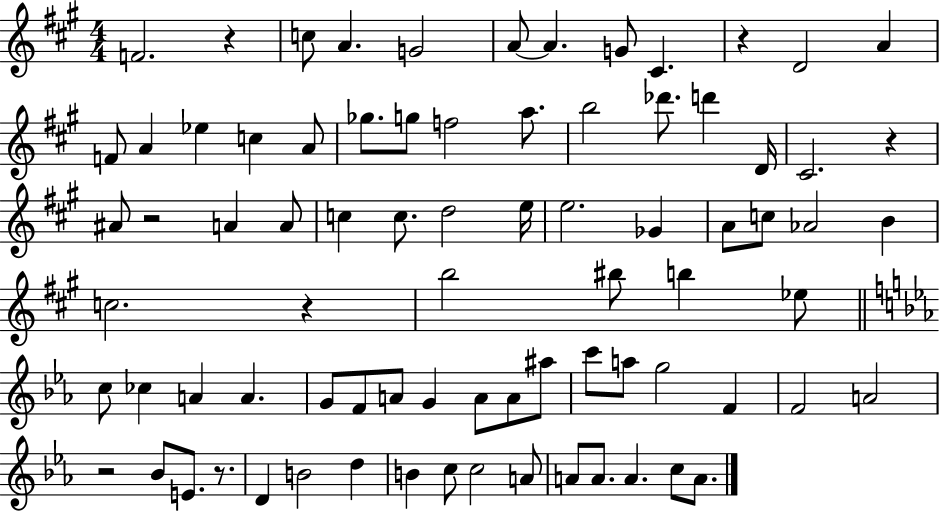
{
  \clef treble
  \numericTimeSignature
  \time 4/4
  \key a \major
  f'2. r4 | c''8 a'4. g'2 | a'8~ a'4. g'8 cis'4. | r4 d'2 a'4 | \break f'8 a'4 ees''4 c''4 a'8 | ges''8. g''8 f''2 a''8. | b''2 des'''8. d'''4 d'16 | cis'2. r4 | \break ais'8 r2 a'4 a'8 | c''4 c''8. d''2 e''16 | e''2. ges'4 | a'8 c''8 aes'2 b'4 | \break c''2. r4 | b''2 bis''8 b''4 ees''8 | \bar "||" \break \key c \minor c''8 ces''4 a'4 a'4. | g'8 f'8 a'8 g'4 a'8 a'8 ais''8 | c'''8 a''8 g''2 f'4 | f'2 a'2 | \break r2 bes'8 e'8. r8. | d'4 b'2 d''4 | b'4 c''8 c''2 a'8 | a'8 a'8. a'4. c''8 a'8. | \break \bar "|."
}